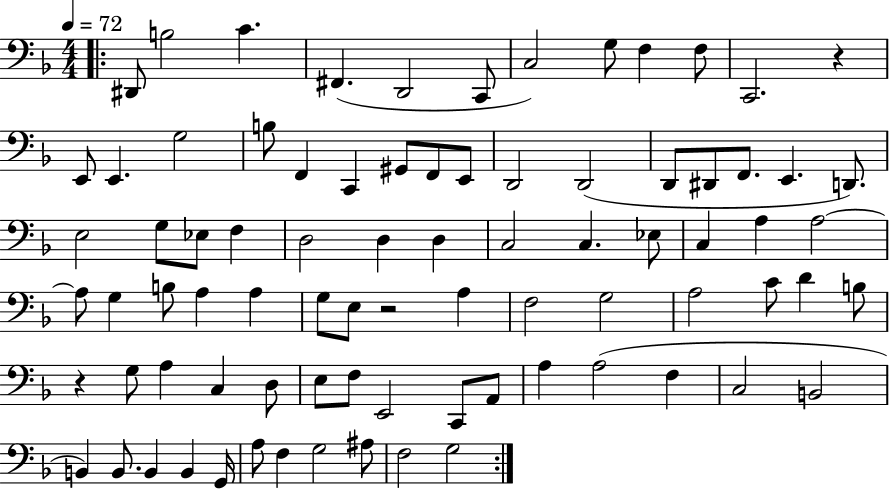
D#2/e B3/h C4/q. F#2/q. D2/h C2/e C3/h G3/e F3/q F3/e C2/h. R/q E2/e E2/q. G3/h B3/e F2/q C2/q G#2/e F2/e E2/e D2/h D2/h D2/e D#2/e F2/e. E2/q. D2/e. E3/h G3/e Eb3/e F3/q D3/h D3/q D3/q C3/h C3/q. Eb3/e C3/q A3/q A3/h A3/e G3/q B3/e A3/q A3/q G3/e E3/e R/h A3/q F3/h G3/h A3/h C4/e D4/q B3/e R/q G3/e A3/q C3/q D3/e E3/e F3/e E2/h C2/e A2/e A3/q A3/h F3/q C3/h B2/h B2/q B2/e. B2/q B2/q G2/s A3/e F3/q G3/h A#3/e F3/h G3/h